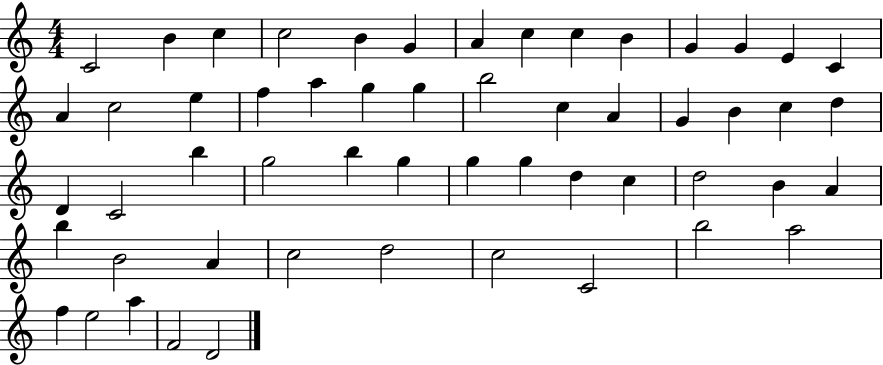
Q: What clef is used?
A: treble